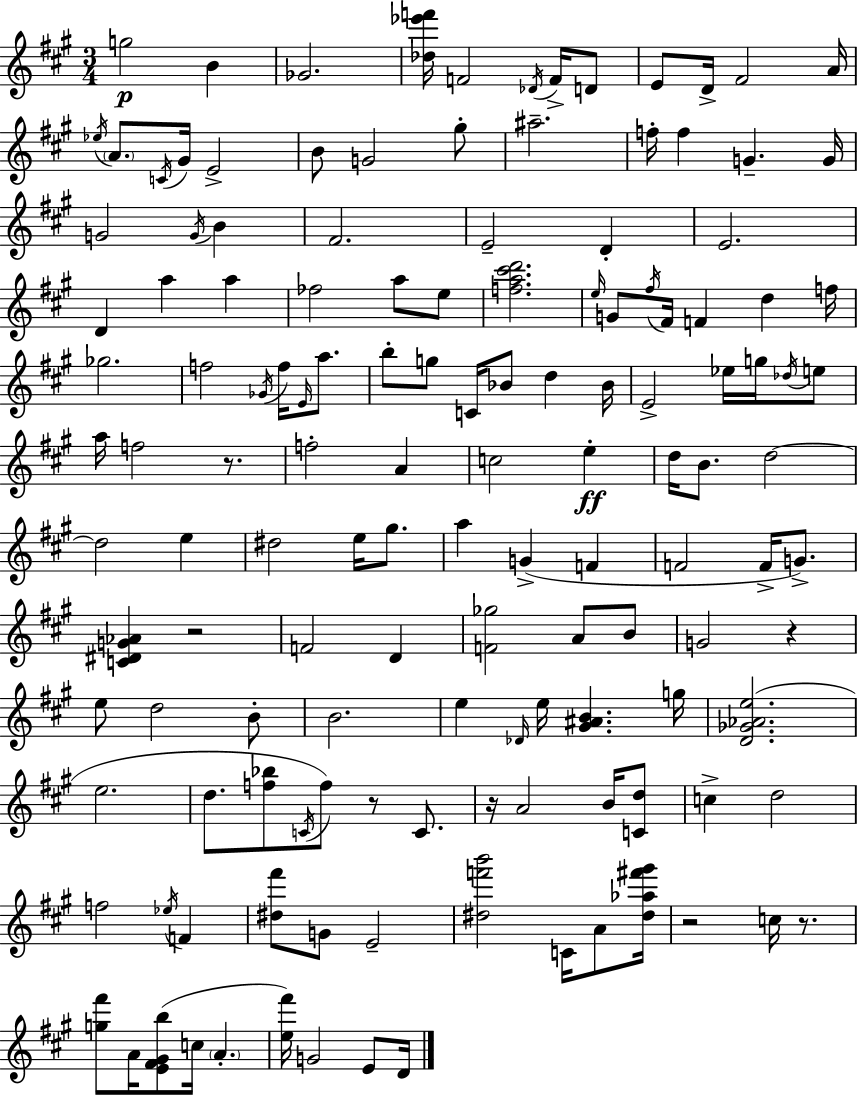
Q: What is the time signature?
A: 3/4